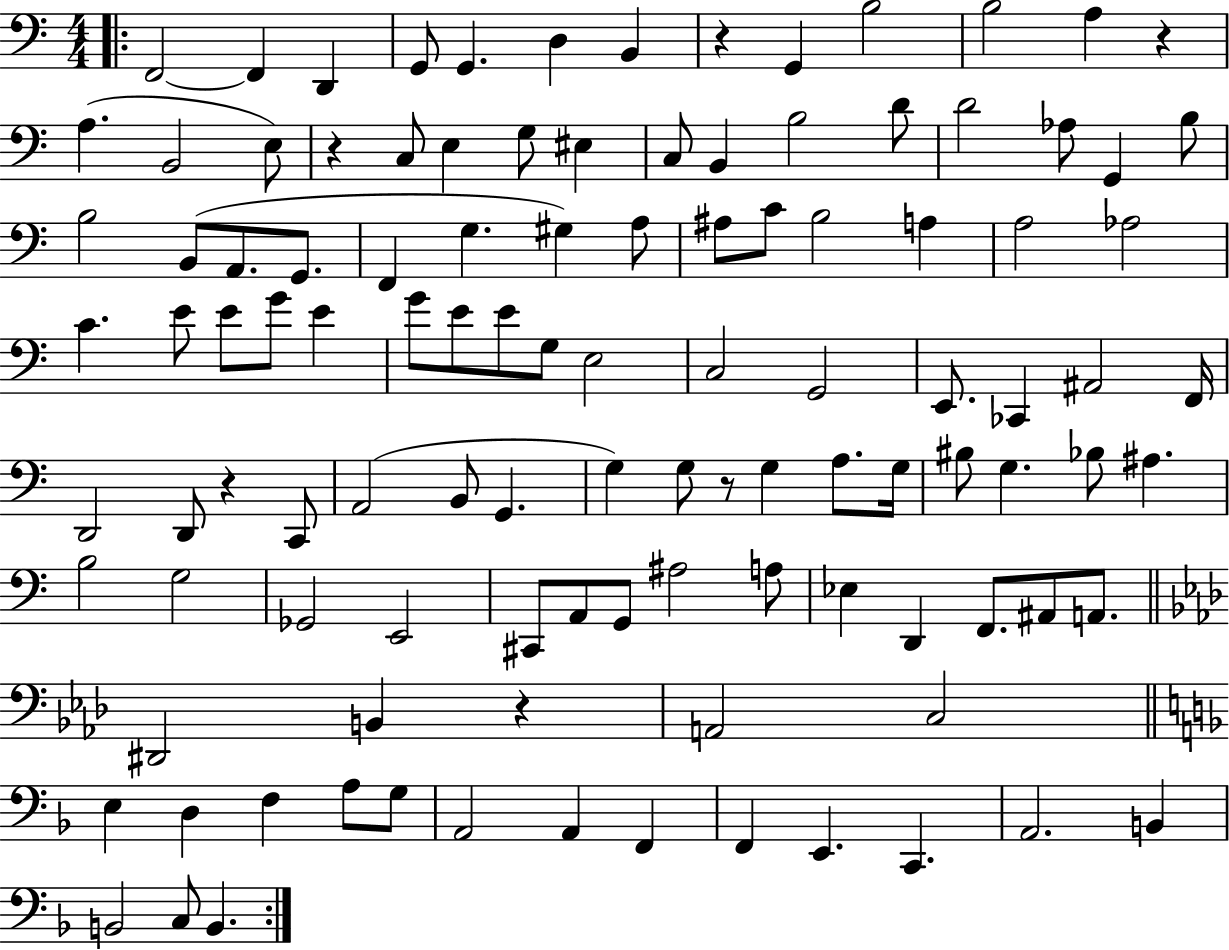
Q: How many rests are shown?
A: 6